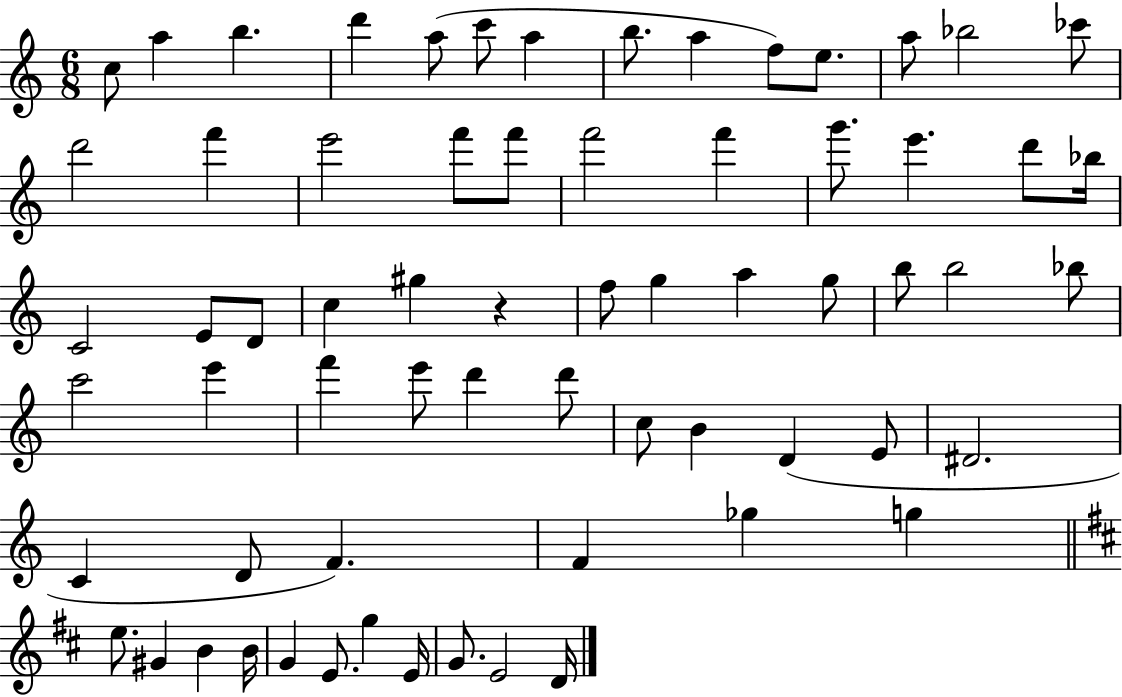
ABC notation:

X:1
T:
M:6/8
L:1/8
K:C
c a2 b3 | d'2 (a c' a2 | b3/2 a2 f) e3/2 | a _b4 _c' |
d'4 f'2 | e'4 f' f' | f'4 f'2 | g'3/2 e'3 d' _b/2 |
C4 E D | c2 ^g2 z2 | f g2 a2 g | b b4 _b |
c'4 e'2 | f'2 e' d'2 d' | c B2 (D2 E | ^D6 |
C2 D F3) | F2 _g2 =g2 ||
K:Bm
e3/2 ^G2 B2 B/2 | G2 E3/2 g2 E/2 | G3/2 E4 D/2 |]